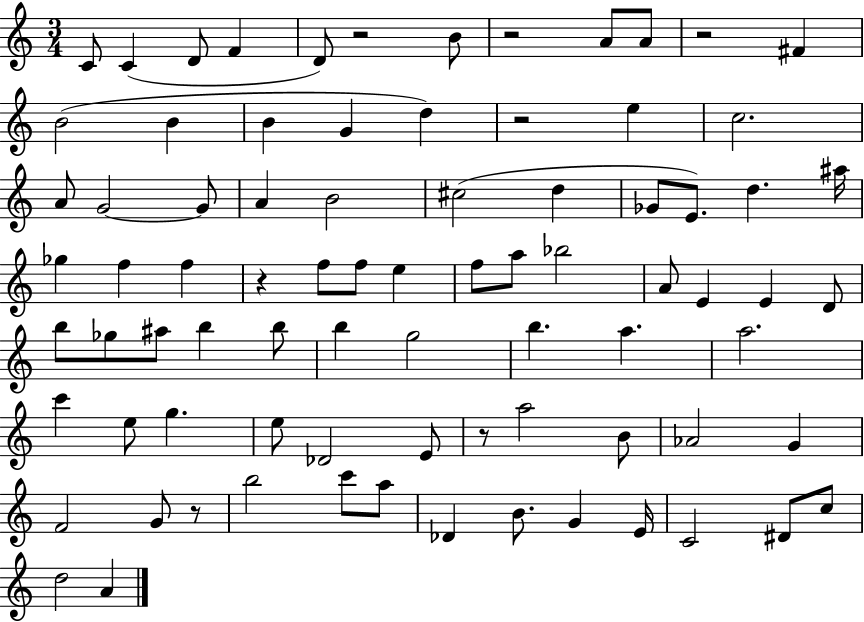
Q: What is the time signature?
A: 3/4